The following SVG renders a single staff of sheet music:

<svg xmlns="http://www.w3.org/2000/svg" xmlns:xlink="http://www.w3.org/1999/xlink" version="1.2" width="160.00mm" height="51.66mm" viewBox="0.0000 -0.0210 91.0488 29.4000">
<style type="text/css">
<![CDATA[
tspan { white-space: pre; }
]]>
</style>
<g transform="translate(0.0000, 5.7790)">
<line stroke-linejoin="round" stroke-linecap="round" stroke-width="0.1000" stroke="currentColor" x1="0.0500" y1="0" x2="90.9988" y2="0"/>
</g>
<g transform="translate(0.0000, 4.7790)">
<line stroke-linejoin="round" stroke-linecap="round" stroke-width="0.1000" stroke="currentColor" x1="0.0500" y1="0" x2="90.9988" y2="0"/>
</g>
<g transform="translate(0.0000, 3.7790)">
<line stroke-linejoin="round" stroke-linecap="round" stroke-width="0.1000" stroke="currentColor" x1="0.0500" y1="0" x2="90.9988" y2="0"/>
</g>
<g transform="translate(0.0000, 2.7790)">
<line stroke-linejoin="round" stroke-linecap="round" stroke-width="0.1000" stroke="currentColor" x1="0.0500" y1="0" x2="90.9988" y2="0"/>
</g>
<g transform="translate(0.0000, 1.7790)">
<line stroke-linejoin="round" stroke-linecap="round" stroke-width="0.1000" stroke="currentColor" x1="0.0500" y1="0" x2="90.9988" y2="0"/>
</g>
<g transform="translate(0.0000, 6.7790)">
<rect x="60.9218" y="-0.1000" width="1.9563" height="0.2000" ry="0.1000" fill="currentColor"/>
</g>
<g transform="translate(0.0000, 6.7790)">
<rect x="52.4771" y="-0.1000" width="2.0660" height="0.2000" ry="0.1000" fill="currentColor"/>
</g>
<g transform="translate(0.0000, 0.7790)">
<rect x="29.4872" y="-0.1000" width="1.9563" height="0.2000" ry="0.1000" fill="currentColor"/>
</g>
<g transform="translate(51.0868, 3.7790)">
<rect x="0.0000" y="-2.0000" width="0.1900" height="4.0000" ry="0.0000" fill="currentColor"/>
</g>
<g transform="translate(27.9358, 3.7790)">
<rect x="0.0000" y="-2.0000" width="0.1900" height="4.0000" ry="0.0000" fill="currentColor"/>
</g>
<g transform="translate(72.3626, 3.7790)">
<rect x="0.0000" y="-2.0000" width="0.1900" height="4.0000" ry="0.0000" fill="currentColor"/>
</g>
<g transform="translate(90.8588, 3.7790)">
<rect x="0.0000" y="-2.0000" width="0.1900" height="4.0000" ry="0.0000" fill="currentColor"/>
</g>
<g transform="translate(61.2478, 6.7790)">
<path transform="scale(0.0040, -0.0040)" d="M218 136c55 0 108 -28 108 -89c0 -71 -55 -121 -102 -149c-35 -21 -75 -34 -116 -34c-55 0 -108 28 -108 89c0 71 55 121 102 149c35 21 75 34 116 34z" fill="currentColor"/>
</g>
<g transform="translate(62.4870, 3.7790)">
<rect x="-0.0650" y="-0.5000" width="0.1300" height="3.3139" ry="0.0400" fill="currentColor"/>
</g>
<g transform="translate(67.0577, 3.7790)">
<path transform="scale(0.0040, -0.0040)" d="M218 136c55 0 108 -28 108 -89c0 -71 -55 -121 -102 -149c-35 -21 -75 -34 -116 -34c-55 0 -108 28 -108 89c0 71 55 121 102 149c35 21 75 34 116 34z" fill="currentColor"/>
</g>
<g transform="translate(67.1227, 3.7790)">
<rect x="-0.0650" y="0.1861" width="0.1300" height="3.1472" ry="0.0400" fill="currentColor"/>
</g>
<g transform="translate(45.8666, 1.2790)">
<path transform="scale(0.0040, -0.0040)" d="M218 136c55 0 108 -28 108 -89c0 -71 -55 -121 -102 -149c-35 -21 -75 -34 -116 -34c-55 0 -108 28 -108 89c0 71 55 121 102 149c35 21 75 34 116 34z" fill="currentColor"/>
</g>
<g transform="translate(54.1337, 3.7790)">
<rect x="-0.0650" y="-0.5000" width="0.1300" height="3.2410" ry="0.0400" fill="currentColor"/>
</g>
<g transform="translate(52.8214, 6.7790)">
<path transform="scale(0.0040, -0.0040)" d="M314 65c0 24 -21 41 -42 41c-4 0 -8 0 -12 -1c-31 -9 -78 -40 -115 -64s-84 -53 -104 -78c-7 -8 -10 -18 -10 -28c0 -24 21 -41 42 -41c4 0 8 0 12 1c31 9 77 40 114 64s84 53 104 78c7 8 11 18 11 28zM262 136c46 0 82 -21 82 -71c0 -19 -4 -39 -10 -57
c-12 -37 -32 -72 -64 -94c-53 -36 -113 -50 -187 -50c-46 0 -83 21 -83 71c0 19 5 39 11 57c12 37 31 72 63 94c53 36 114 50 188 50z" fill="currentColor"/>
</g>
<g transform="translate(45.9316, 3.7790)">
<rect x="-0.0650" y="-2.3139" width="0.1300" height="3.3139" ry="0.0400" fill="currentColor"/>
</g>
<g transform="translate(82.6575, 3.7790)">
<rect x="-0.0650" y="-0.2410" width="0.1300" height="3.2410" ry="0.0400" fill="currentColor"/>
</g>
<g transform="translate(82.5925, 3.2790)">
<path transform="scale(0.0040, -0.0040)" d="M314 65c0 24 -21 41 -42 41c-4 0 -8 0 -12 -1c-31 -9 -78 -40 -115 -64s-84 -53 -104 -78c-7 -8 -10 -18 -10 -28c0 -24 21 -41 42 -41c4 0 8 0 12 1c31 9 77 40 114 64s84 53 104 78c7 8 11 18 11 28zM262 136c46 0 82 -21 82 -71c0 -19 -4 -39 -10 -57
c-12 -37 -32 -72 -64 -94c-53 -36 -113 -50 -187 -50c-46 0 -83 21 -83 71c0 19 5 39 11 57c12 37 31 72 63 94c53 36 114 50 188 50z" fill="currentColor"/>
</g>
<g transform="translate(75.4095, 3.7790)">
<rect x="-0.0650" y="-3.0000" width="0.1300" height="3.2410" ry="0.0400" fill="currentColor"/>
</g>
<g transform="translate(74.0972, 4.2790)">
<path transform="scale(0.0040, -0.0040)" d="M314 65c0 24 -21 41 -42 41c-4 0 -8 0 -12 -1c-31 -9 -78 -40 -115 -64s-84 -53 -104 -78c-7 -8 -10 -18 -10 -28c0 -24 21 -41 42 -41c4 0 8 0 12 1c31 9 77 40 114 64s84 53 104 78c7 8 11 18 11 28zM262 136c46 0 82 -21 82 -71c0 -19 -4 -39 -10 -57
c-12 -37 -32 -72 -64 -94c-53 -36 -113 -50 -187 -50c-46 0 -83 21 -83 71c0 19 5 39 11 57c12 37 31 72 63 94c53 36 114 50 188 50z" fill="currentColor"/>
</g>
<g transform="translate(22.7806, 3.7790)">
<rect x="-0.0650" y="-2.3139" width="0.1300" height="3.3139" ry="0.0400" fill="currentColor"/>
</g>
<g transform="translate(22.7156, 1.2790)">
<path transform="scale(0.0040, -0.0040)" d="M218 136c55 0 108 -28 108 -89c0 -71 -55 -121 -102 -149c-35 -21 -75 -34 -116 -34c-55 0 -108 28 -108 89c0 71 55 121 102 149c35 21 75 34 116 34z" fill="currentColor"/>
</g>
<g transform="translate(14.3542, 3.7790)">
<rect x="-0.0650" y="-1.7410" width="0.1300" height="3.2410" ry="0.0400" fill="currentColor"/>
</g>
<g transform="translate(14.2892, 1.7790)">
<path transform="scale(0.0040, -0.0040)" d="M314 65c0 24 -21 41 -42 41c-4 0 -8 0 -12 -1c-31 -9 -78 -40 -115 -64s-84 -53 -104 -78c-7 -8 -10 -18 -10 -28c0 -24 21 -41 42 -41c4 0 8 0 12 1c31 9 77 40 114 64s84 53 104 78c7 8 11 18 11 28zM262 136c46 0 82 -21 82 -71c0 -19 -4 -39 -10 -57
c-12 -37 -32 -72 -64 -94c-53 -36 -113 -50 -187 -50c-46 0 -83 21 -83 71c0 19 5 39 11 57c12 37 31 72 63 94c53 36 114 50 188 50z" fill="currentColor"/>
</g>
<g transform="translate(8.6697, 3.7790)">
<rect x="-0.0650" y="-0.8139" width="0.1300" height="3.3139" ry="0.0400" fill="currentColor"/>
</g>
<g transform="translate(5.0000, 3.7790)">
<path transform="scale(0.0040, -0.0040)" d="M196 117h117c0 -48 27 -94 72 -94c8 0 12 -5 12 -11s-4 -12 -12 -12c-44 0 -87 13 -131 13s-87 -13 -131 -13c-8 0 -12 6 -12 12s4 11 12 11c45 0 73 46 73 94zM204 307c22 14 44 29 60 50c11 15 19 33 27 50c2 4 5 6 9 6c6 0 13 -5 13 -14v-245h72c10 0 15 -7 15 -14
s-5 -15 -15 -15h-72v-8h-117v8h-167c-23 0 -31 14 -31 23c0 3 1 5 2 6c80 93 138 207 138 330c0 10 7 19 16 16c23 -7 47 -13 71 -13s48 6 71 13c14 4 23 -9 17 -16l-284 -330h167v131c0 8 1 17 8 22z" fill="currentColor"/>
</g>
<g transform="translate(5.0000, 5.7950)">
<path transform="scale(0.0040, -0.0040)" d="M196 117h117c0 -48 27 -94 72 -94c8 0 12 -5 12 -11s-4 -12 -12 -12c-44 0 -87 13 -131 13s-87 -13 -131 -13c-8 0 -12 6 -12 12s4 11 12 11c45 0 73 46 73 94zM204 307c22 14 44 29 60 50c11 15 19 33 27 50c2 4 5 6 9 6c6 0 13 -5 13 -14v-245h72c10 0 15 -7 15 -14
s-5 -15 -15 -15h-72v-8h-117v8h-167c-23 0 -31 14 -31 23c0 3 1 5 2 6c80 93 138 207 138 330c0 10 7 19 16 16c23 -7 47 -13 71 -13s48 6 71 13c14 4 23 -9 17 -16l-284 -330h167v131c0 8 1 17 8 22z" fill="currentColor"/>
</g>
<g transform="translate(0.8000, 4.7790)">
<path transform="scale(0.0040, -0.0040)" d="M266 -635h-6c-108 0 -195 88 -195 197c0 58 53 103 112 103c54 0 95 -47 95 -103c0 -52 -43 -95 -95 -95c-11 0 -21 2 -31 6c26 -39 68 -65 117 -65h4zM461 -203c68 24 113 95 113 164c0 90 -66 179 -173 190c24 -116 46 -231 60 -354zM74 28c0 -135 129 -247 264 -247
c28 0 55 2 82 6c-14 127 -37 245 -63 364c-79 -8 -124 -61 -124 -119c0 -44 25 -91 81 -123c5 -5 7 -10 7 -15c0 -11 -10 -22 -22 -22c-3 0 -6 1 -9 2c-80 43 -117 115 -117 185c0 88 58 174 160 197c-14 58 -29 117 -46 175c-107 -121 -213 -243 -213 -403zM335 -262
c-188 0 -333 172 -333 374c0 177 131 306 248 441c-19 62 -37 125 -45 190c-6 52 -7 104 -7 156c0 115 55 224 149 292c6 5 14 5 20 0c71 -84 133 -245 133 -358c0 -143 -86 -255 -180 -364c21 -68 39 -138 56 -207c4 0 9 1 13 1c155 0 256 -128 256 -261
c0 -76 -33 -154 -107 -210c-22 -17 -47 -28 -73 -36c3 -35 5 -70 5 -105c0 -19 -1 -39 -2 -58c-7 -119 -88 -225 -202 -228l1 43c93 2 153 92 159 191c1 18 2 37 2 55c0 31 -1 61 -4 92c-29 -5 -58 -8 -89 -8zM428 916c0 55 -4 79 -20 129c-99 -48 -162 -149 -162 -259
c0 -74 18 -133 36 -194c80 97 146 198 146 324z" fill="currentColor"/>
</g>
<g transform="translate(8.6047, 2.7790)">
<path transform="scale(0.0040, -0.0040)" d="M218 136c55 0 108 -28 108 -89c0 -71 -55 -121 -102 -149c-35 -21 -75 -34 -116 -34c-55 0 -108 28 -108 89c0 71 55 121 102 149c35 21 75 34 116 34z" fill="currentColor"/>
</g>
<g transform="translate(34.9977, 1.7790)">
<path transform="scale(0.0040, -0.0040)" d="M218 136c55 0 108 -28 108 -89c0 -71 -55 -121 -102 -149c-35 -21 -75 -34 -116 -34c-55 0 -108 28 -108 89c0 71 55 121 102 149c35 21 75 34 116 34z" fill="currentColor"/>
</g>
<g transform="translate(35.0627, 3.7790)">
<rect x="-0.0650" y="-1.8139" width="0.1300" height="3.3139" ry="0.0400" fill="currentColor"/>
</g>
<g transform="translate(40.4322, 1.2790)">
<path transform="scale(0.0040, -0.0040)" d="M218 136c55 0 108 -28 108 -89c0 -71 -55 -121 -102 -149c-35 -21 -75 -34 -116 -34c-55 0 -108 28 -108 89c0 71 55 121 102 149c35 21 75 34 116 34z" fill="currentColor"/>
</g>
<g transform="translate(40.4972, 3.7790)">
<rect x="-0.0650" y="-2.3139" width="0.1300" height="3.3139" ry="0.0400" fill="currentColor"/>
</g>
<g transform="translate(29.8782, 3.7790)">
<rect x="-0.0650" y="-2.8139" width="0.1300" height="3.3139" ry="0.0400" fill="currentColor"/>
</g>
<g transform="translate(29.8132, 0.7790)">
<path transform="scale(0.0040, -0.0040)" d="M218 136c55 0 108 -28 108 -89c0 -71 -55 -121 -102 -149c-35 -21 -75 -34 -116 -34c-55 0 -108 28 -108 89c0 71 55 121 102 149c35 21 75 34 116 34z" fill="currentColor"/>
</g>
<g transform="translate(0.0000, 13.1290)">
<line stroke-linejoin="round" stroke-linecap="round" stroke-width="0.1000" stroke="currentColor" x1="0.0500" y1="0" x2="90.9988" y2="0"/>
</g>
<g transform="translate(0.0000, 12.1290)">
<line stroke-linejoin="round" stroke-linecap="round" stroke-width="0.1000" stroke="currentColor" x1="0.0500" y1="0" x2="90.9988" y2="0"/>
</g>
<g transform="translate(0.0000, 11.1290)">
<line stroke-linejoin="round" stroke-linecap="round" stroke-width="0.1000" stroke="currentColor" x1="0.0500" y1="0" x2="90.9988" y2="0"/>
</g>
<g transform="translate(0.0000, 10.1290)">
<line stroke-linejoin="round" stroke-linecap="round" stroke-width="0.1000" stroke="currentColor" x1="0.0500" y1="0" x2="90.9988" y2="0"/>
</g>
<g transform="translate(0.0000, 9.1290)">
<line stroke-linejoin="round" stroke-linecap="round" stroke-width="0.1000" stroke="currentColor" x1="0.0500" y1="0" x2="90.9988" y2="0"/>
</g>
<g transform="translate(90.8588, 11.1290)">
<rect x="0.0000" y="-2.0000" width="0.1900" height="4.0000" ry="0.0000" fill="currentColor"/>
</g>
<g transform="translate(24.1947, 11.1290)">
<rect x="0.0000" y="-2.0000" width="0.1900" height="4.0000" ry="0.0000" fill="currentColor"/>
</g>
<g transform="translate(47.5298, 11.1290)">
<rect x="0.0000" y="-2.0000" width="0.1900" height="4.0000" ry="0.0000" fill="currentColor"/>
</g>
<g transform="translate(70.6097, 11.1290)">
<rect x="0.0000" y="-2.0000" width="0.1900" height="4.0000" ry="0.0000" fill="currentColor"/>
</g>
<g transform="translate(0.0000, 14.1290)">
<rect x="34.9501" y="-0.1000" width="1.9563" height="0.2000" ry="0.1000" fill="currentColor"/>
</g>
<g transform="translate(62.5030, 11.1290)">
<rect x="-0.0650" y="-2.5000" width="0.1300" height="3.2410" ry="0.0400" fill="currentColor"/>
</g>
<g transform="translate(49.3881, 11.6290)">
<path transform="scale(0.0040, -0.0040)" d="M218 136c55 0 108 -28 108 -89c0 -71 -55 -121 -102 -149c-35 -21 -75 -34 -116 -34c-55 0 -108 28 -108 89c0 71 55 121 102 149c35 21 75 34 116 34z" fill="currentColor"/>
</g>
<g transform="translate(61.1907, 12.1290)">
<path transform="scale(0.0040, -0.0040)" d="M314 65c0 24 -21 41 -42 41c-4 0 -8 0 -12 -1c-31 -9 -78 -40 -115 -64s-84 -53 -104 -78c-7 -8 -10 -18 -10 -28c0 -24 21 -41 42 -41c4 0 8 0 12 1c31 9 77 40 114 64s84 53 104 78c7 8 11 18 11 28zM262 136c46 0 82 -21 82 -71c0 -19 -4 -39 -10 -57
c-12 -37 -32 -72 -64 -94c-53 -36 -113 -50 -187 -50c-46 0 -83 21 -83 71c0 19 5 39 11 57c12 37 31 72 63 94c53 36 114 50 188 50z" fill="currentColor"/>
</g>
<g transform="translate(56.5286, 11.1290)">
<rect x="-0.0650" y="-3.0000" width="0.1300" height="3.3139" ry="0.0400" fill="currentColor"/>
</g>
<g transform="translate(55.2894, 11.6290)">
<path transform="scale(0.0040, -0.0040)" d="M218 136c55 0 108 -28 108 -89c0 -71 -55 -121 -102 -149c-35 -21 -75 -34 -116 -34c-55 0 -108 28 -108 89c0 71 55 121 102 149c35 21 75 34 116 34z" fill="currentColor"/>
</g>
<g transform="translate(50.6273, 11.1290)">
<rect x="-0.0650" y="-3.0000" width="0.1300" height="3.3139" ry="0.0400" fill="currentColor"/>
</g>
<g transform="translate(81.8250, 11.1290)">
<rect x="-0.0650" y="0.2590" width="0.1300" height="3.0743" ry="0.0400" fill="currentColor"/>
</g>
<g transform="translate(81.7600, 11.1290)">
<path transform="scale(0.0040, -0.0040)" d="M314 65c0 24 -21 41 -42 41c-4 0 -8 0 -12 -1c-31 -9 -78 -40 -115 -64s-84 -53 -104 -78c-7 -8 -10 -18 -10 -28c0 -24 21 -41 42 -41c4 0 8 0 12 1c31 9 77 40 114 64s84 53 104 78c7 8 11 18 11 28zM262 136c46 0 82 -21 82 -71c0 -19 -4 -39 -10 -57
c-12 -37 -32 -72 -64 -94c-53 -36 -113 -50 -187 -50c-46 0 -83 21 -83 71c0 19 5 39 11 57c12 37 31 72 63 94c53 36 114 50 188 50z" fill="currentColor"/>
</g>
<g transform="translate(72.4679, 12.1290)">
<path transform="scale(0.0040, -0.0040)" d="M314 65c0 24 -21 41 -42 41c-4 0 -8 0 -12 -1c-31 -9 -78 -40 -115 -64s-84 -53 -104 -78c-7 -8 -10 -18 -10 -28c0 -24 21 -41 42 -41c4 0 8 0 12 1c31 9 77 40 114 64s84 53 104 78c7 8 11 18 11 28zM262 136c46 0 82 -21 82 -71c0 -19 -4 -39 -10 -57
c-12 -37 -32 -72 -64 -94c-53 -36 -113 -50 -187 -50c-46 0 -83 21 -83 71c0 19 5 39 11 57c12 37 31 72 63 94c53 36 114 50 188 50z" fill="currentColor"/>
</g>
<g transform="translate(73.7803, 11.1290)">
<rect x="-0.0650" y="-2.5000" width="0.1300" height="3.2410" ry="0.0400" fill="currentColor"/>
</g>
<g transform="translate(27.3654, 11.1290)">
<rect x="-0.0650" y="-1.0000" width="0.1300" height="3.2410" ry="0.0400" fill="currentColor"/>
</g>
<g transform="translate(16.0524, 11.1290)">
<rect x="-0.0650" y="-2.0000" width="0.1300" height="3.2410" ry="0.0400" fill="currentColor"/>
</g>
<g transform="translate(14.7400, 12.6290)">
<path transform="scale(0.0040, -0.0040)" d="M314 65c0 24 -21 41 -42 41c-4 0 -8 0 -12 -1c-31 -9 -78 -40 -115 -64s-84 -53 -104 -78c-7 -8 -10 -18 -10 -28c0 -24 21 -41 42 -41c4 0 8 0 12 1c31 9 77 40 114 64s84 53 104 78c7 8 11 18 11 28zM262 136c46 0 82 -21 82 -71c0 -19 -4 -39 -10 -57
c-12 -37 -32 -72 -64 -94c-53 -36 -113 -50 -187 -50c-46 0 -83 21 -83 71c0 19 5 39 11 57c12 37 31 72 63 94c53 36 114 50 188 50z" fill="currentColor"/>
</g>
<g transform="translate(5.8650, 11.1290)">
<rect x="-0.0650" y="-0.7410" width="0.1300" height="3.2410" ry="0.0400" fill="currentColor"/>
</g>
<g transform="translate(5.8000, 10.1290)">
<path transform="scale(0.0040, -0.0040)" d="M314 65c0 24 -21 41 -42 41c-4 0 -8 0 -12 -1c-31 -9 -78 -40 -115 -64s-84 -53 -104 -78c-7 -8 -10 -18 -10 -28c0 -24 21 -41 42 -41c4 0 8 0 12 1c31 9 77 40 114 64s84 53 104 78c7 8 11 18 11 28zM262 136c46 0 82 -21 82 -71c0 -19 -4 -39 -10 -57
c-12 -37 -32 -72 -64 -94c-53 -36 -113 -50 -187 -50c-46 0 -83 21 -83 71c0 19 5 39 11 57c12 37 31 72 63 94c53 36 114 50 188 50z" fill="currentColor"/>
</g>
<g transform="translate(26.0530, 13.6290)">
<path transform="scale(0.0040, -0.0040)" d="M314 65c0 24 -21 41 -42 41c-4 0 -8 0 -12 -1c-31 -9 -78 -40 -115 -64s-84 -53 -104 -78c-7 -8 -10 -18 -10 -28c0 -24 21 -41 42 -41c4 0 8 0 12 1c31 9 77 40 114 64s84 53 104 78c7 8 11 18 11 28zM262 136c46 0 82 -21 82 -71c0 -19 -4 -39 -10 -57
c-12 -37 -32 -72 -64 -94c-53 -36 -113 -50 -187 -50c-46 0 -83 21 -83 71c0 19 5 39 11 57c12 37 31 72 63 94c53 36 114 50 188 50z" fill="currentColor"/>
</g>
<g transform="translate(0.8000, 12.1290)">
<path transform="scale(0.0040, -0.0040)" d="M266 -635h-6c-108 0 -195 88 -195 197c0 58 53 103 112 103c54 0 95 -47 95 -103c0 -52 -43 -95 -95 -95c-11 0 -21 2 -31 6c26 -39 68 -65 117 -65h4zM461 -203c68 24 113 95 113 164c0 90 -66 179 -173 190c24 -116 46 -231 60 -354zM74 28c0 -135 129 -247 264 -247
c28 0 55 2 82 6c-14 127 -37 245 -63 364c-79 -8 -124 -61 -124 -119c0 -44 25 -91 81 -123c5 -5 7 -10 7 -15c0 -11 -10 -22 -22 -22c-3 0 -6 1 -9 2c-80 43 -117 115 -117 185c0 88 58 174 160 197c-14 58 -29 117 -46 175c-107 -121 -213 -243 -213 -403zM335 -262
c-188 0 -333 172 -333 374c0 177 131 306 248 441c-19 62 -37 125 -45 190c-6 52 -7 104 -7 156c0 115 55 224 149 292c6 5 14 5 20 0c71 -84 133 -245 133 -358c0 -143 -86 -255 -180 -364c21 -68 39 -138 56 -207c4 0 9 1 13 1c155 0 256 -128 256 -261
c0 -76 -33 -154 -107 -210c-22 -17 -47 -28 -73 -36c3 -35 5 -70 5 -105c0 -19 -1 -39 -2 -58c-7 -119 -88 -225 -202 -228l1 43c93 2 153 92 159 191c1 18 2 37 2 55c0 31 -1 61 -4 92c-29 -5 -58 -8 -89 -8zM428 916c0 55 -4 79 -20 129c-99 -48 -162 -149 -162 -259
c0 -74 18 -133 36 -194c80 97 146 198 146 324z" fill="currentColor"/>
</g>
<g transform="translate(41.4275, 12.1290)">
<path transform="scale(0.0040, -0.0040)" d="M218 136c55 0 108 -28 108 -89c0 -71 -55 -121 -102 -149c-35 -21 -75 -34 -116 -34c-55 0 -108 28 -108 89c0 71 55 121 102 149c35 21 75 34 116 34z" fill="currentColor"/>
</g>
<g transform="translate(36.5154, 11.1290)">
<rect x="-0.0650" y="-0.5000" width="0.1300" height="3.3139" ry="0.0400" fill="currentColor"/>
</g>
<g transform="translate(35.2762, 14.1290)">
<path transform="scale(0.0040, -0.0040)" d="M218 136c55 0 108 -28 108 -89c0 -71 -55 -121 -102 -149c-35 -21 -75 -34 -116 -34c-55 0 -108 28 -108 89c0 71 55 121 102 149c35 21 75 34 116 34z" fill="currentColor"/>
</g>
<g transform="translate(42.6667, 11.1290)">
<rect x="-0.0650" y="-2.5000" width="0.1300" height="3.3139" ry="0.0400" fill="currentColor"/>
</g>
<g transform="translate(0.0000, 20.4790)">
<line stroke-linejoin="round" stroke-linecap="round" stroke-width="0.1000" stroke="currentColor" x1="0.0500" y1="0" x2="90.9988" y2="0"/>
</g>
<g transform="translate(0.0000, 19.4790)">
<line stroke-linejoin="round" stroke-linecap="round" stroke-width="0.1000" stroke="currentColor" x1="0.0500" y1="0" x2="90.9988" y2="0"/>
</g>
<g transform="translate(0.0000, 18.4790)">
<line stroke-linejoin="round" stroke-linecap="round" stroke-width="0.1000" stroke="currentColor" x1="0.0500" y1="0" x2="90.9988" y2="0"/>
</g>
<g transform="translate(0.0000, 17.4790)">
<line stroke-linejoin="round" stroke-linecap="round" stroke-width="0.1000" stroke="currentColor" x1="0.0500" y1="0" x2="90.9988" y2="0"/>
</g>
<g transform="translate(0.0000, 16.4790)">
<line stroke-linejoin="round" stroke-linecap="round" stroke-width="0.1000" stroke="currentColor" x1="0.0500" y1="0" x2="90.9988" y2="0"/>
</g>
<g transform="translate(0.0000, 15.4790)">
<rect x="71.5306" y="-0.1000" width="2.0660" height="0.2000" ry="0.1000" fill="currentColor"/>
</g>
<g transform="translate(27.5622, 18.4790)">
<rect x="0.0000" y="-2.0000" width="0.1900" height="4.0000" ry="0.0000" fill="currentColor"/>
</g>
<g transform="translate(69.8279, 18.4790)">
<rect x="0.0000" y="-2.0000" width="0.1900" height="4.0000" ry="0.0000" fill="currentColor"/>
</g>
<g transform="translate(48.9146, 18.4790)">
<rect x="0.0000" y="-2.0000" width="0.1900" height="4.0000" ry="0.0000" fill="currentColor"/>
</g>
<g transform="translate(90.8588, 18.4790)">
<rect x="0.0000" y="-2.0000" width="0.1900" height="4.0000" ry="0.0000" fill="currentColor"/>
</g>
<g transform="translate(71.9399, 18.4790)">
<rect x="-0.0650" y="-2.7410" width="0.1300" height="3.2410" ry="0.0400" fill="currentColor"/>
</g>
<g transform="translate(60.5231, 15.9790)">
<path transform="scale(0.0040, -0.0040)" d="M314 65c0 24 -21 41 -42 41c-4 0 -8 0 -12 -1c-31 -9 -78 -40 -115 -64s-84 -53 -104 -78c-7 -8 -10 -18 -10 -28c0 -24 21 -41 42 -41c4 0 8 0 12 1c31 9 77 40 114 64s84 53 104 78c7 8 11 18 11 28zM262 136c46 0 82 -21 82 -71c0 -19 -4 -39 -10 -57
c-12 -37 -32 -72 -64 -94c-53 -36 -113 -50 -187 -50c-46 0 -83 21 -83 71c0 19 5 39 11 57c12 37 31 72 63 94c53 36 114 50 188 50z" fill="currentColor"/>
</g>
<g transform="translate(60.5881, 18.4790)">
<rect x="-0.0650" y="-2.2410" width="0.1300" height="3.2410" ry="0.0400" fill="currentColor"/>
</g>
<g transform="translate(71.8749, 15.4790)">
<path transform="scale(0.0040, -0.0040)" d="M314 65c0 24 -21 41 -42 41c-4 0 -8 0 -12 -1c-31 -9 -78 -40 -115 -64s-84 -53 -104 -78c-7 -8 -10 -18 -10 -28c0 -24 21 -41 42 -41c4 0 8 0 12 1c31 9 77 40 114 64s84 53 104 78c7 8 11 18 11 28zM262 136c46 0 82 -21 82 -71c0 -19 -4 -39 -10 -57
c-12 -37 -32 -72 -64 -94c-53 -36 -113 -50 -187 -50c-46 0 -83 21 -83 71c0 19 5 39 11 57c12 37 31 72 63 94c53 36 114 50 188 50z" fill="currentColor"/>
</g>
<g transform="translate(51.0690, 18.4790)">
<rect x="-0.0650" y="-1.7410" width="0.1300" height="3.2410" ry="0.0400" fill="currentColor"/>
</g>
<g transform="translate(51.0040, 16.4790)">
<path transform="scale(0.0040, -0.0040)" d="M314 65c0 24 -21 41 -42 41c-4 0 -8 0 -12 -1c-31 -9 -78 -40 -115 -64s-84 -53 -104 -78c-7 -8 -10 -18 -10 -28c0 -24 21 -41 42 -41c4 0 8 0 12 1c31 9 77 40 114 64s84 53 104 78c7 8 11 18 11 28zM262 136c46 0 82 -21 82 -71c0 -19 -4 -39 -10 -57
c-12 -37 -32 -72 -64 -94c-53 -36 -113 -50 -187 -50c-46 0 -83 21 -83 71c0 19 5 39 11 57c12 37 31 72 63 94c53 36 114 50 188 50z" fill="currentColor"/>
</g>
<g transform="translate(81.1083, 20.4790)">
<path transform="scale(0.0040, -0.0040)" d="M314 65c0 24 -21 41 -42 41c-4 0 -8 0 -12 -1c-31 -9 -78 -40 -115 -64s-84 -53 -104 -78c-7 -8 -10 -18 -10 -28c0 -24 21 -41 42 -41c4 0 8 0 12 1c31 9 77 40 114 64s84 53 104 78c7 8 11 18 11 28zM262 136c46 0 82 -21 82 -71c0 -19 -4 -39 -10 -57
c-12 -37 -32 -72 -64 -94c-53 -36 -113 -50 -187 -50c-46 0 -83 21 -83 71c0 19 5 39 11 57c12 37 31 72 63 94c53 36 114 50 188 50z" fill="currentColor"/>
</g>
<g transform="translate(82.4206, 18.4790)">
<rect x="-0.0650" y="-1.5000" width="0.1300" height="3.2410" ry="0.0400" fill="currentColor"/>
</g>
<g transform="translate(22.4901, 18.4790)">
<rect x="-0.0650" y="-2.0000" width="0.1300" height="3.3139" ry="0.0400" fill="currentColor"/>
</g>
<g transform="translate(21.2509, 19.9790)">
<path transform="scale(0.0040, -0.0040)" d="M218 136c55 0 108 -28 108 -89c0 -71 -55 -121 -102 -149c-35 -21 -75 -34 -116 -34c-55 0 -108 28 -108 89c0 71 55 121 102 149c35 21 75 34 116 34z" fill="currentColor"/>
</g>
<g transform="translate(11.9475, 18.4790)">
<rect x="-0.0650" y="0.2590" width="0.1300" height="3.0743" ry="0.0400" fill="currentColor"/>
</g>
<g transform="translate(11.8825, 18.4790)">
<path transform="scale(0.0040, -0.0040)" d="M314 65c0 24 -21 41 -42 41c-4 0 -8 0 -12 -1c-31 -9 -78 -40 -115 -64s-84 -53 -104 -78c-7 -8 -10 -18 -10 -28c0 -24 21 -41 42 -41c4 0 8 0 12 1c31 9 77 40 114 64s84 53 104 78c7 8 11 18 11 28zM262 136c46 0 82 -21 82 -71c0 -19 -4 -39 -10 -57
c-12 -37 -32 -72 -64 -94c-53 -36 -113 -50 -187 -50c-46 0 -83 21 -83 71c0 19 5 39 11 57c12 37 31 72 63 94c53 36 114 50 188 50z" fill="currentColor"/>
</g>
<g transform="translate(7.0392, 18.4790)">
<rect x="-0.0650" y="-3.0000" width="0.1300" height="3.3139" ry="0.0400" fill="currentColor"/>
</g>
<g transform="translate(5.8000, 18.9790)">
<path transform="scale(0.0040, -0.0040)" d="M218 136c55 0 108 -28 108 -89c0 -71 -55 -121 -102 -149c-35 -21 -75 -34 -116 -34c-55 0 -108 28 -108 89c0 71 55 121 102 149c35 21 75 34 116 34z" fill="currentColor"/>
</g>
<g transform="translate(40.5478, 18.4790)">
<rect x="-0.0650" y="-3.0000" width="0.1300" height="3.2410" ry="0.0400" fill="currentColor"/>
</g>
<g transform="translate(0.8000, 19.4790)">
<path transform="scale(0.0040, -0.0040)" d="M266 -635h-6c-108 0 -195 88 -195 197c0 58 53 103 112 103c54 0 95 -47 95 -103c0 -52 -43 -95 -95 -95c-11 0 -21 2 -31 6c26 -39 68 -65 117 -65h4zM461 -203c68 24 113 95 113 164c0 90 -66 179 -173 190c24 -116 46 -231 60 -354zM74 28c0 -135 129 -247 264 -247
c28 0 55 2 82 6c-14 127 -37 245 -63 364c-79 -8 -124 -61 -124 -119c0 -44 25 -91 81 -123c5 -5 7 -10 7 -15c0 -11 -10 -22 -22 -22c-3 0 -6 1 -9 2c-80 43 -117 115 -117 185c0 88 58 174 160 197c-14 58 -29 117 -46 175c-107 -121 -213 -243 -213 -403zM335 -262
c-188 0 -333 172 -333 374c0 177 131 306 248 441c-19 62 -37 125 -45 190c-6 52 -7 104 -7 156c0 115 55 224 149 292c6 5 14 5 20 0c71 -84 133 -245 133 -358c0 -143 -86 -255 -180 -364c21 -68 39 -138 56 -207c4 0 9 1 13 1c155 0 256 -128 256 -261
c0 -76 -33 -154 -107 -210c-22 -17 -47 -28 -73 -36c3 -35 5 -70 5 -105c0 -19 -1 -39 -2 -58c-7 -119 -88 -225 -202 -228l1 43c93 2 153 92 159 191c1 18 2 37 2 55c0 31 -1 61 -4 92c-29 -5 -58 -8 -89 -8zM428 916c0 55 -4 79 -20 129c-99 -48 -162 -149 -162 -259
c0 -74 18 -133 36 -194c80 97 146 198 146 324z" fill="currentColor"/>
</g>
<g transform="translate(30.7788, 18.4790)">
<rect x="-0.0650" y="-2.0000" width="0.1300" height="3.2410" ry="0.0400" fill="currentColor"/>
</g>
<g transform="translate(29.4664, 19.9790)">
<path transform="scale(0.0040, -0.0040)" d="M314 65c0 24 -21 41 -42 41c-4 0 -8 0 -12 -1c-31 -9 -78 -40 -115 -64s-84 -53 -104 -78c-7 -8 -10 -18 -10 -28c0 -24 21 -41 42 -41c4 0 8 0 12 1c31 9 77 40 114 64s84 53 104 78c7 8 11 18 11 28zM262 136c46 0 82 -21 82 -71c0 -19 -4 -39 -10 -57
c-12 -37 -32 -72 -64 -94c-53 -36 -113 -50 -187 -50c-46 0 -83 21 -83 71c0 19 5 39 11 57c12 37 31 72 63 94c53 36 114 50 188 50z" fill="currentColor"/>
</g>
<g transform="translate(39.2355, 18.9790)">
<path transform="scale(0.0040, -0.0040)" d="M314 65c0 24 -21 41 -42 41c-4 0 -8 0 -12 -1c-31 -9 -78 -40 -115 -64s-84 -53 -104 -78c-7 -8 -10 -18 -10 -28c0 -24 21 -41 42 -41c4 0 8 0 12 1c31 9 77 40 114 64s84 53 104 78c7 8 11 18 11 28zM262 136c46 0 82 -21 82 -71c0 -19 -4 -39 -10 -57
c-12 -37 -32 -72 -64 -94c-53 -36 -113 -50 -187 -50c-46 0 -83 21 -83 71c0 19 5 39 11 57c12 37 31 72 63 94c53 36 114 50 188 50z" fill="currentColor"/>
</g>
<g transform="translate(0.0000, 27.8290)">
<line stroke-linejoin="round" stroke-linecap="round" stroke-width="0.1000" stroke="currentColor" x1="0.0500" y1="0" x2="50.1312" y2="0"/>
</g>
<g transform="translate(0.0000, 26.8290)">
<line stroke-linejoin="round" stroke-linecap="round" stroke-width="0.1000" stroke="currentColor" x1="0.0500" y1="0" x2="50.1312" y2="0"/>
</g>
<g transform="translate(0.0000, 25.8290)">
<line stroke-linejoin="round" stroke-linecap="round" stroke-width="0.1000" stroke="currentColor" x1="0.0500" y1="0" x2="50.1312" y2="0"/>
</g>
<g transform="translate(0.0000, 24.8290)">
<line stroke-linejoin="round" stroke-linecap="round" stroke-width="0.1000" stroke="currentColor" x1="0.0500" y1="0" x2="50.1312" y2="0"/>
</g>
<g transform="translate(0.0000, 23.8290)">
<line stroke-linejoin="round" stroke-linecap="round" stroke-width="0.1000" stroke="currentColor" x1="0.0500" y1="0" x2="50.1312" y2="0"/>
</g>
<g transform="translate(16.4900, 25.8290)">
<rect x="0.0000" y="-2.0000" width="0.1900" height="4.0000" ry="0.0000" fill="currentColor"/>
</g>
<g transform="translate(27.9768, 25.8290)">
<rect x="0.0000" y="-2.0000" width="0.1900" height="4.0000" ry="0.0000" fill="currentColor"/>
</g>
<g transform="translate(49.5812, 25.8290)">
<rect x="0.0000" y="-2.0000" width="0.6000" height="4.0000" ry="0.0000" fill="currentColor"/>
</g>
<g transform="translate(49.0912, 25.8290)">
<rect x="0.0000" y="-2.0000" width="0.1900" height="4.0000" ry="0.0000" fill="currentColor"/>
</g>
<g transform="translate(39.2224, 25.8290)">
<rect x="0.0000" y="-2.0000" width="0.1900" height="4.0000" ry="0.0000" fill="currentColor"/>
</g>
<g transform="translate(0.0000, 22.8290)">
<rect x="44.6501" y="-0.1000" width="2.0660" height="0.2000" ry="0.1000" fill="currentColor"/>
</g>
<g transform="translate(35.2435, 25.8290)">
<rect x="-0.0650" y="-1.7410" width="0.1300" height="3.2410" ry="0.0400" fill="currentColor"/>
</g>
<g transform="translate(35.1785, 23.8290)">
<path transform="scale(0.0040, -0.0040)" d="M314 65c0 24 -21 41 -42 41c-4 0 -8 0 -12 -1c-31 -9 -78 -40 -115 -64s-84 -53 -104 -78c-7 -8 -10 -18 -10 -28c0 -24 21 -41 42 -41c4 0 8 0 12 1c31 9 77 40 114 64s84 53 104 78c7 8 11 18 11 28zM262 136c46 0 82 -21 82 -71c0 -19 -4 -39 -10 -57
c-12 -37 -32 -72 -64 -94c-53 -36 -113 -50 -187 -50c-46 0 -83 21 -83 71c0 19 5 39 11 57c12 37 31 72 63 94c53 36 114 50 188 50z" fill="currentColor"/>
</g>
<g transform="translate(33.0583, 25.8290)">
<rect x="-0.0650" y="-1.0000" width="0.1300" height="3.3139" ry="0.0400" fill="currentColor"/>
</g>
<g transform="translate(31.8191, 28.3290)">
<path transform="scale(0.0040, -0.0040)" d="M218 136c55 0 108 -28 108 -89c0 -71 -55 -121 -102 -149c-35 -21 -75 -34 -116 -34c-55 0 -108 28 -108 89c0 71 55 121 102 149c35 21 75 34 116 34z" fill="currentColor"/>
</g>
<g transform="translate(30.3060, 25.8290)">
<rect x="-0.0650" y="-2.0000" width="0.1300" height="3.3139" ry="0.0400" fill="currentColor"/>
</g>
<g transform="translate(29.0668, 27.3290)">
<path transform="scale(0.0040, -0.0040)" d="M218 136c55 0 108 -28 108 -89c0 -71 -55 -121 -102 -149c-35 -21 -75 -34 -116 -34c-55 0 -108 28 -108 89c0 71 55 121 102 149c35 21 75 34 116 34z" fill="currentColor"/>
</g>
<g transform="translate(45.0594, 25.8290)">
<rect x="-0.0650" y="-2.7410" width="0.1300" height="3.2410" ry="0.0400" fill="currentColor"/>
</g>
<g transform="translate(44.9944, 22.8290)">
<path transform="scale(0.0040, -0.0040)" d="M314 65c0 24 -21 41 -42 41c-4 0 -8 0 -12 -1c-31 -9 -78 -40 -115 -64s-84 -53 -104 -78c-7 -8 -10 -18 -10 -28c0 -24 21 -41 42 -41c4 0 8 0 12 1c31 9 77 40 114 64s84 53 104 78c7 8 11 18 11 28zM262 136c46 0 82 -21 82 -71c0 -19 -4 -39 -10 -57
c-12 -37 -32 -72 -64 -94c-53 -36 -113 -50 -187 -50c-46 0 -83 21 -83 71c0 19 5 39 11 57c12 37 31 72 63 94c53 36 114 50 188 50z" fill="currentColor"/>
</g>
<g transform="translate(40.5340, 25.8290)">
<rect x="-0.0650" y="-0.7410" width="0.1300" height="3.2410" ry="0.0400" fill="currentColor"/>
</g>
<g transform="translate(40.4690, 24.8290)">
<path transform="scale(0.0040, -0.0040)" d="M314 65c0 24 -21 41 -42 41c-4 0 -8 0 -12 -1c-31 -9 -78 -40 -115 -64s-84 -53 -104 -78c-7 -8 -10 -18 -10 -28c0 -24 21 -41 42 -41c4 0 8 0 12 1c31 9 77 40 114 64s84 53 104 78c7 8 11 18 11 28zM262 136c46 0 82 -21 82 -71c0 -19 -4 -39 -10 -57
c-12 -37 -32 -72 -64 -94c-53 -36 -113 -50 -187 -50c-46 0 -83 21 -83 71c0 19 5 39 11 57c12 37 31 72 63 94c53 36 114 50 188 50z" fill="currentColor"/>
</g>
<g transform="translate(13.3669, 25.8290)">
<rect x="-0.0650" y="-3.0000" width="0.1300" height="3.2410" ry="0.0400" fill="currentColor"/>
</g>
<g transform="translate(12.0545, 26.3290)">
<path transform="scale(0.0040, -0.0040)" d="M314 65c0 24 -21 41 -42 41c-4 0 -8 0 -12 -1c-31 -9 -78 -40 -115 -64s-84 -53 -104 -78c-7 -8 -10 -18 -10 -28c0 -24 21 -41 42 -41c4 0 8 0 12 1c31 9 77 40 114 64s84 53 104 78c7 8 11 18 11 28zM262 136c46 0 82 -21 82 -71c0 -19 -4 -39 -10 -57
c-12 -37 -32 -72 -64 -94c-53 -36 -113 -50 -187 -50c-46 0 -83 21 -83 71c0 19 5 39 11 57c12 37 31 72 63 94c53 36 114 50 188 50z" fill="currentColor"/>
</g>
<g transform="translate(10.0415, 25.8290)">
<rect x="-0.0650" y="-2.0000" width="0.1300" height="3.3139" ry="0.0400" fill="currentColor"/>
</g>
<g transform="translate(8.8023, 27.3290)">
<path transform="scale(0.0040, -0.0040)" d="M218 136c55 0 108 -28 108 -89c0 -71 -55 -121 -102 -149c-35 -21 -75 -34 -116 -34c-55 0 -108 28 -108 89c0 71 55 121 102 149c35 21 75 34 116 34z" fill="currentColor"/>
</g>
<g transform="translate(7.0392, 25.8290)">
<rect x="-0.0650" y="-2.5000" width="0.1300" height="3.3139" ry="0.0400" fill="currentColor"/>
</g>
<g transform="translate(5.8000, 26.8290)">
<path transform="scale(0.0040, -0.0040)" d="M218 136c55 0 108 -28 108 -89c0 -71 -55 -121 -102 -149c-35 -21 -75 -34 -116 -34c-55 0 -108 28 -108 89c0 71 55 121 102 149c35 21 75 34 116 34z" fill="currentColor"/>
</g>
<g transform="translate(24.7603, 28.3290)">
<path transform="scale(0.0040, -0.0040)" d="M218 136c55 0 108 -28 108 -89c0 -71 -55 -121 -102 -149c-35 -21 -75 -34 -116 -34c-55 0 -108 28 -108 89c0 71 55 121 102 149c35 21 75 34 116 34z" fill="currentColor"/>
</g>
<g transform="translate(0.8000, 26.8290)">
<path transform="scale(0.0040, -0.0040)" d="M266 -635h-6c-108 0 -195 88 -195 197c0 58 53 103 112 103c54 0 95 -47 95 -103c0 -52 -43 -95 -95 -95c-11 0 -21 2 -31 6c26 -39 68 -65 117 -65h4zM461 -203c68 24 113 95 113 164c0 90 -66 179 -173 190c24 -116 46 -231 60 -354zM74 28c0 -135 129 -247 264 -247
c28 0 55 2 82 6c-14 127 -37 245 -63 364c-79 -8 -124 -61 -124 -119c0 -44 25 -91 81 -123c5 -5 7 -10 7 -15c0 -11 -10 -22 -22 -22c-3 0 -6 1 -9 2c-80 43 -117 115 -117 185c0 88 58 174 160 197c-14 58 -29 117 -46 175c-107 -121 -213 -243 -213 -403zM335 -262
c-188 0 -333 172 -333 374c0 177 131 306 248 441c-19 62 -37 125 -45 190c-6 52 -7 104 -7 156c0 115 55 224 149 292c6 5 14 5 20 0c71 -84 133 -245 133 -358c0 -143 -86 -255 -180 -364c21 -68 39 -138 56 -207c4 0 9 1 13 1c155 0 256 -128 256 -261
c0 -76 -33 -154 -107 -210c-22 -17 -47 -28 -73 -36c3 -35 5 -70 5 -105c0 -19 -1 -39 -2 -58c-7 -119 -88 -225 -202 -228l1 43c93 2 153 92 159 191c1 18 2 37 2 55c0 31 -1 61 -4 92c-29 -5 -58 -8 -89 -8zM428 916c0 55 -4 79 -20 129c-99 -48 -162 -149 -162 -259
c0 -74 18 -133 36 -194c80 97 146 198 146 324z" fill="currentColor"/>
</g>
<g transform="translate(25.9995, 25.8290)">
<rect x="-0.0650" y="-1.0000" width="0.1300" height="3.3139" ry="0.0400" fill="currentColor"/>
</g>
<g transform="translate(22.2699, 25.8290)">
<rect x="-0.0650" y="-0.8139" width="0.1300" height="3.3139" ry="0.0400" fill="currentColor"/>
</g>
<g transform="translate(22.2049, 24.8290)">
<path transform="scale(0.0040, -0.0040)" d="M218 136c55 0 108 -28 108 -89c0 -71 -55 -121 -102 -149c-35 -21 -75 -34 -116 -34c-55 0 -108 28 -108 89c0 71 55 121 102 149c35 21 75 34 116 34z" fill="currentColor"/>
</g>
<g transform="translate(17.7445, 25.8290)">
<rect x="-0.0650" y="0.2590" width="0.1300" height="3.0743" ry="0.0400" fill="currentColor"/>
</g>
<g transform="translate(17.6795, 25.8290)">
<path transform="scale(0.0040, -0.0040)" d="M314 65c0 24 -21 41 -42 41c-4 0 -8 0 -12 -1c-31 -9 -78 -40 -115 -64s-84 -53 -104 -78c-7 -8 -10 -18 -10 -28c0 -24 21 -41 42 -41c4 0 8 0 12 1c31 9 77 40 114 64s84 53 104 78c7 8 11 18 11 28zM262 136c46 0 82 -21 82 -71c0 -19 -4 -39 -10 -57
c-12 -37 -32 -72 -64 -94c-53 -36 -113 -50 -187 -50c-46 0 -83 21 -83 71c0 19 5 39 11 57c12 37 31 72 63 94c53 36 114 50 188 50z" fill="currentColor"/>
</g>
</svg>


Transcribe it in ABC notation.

X:1
T:
M:4/4
L:1/8
K:C
d2 f4 g2 | a2 f2 g2 g2 | C4 C2 B2 | A4 c4 |
d4 F4 | D4 C2 G2 | A2 A2 G4 | G4 B4 |
A2 B4 F2 | F4 A4 | f4 g4 | a4 E4 |
G2 F2 A4 | B4 d2 D2 | F2 D2 f4 | d4 a4 |]